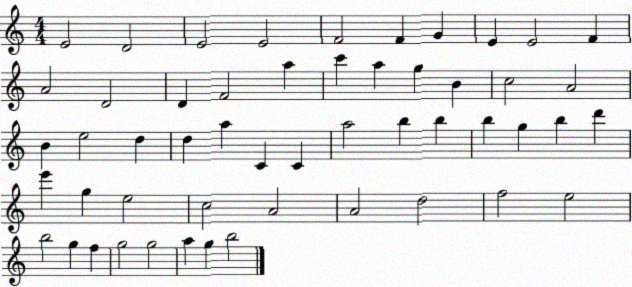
X:1
T:
M:4/4
L:1/8
K:C
E4 D4 | E4 E4 | F4 F2 G2 | E2 E4 F2 |
A4 D4 | D2 F4 a2 | c'2 a2 g2 B2 | c4 A4 |
B2 e4 d2 | d2 a2 C2 C2 | a4 b2 b2 | b2 g2 b2 d'2 |
e'2 g2 e4 | c4 A4 | A4 d4 | f4 e4 |
b4 g2 f2 | g4 g4 | a2 g2 b4 |]